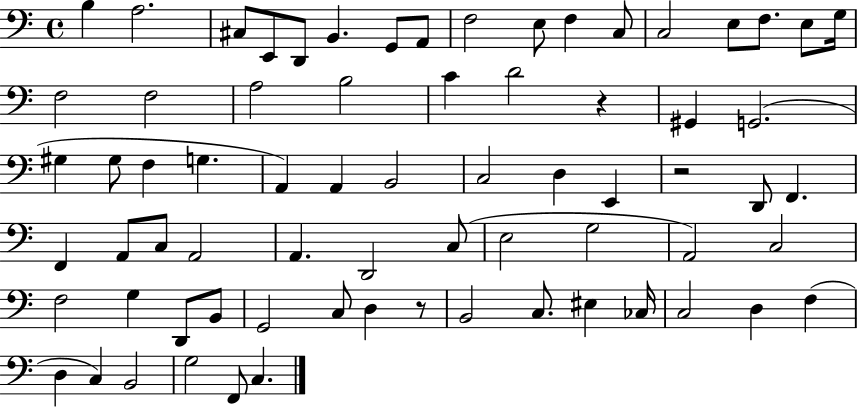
X:1
T:
M:C
L:1/8
K:C clef=bass
B,2 A,6 | ^C, E,, D,, B,,3 G,, A,, | F,4 E, F,2 C, | C,4 E, F,3/2 E, G,/2 |
F,4 F,4 | A,4 B,4 | C2 D4 z2 | ^G,,2 (=G,,6 |
^G,2 ^G, F,2 =G,3 | A,,2) A,,2 B,,4 | C,4 D,2 E,,2 | z4 D,, F,,3 |
F,,2 A,, C, A,,4 | A,,3 D,,4 (C, | E,4 G,4 | A,,4) C,4 |
F,4 G,2 D,, B,, | G,,4 C, D,2 z | B,,4 C,3/2 ^E,2 _C,/2 | C,4 D,2 (F,2 |
D,2 C,2) B,,4 | G,4 F,, C,3 |]